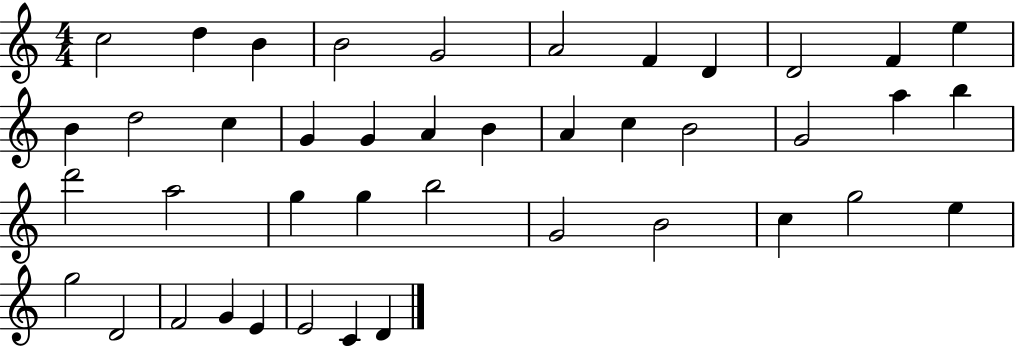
C5/h D5/q B4/q B4/h G4/h A4/h F4/q D4/q D4/h F4/q E5/q B4/q D5/h C5/q G4/q G4/q A4/q B4/q A4/q C5/q B4/h G4/h A5/q B5/q D6/h A5/h G5/q G5/q B5/h G4/h B4/h C5/q G5/h E5/q G5/h D4/h F4/h G4/q E4/q E4/h C4/q D4/q